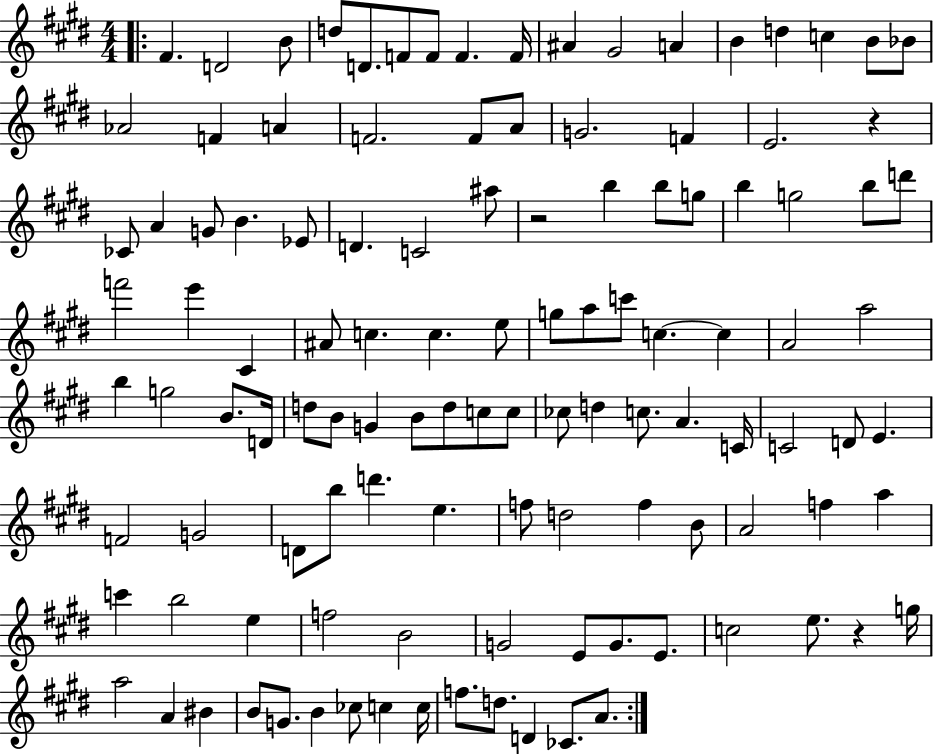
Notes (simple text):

F#4/q. D4/h B4/e D5/e D4/e. F4/e F4/e F4/q. F4/s A#4/q G#4/h A4/q B4/q D5/q C5/q B4/e Bb4/e Ab4/h F4/q A4/q F4/h. F4/e A4/e G4/h. F4/q E4/h. R/q Cb4/e A4/q G4/e B4/q. Eb4/e D4/q. C4/h A#5/e R/h B5/q B5/e G5/e B5/q G5/h B5/e D6/e F6/h E6/q C#4/q A#4/e C5/q. C5/q. E5/e G5/e A5/e C6/e C5/q. C5/q A4/h A5/h B5/q G5/h B4/e. D4/s D5/e B4/e G4/q B4/e D5/e C5/e C5/e Cb5/e D5/q C5/e. A4/q. C4/s C4/h D4/e E4/q. F4/h G4/h D4/e B5/e D6/q. E5/q. F5/e D5/h F5/q B4/e A4/h F5/q A5/q C6/q B5/h E5/q F5/h B4/h G4/h E4/e G4/e. E4/e. C5/h E5/e. R/q G5/s A5/h A4/q B#4/q B4/e G4/e. B4/q Cb5/e C5/q C5/s F5/e. D5/e. D4/q Cb4/e. A4/e.